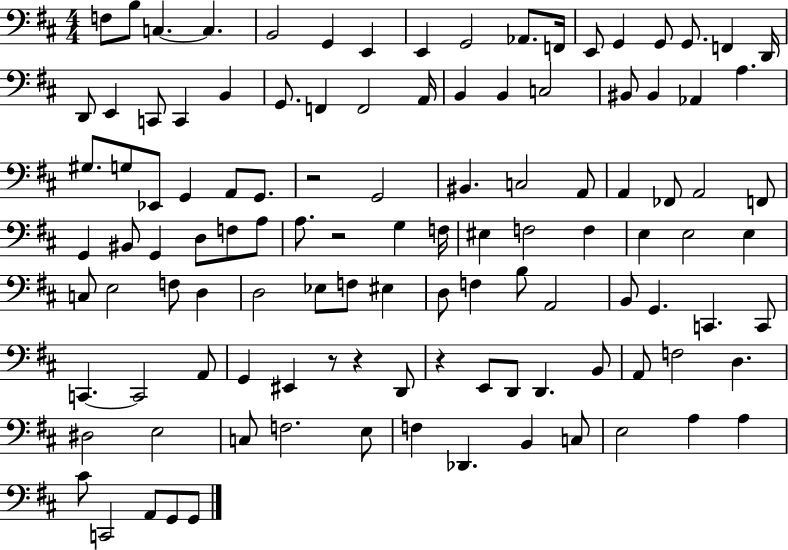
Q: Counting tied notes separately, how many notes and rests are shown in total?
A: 113